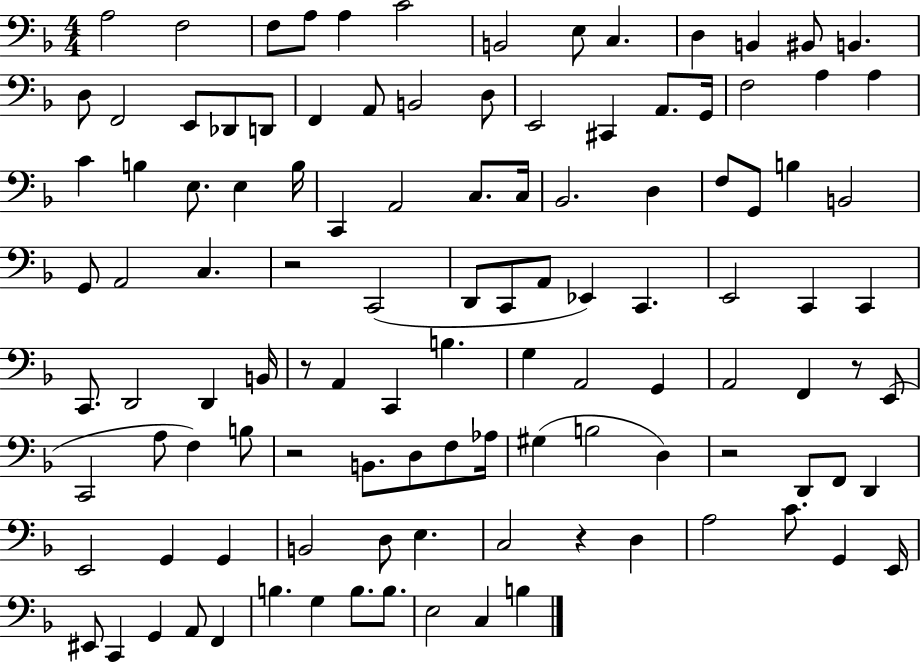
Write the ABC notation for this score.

X:1
T:
M:4/4
L:1/8
K:F clef=bass
A,4 F,4 | F, A, A,2 C4 | =B,,4 E, C,3 | D,2 =B,,2 ^B,, =B,,3 |
D, F,,4 E,, _D,, =D,, | F,,2 A,, =B,,4 D, | E,,4 ^C,,2 A,,3/2 G,,/2 | F,4 A,2 A,2 |
C2 =B,2 E,3/2 E,2 =B,/2 | C,,2 A,,4 C,3/2 C,/2 | B,,6 D,2 | F, G,, =B,2 =B,,4 |
G,, A,,4 C,3 | z4 (C,,4 | D,, C,, A,, _E,,2) C,,3 | E,,4 C,,2 C,,2 |
C,,3/2 D,,4 D,,2 =B,,/2 | z A,,2 C,,2 =B,3 | G,2 A,,4 G,,2 | A,,4 F,,2 z (E,, |
C,,4 A, F,2) =B, | z4 =B,,3/2 D, F, _A,/2 | (^G,2 =B,4 D,2) | z4 D,, F,, D,,2 |
E,,4 G,,2 G,,2 | =B,,4 D, E,3 | C,4 z2 D,2 | A,4 C3/2 G,,2 E,,/2 |
^E,, C,,2 G,,2 A,, F,,2 | =B,3 G,2 =B,3/2 =B,3/2 | E,4 C,2 =B,2 |]